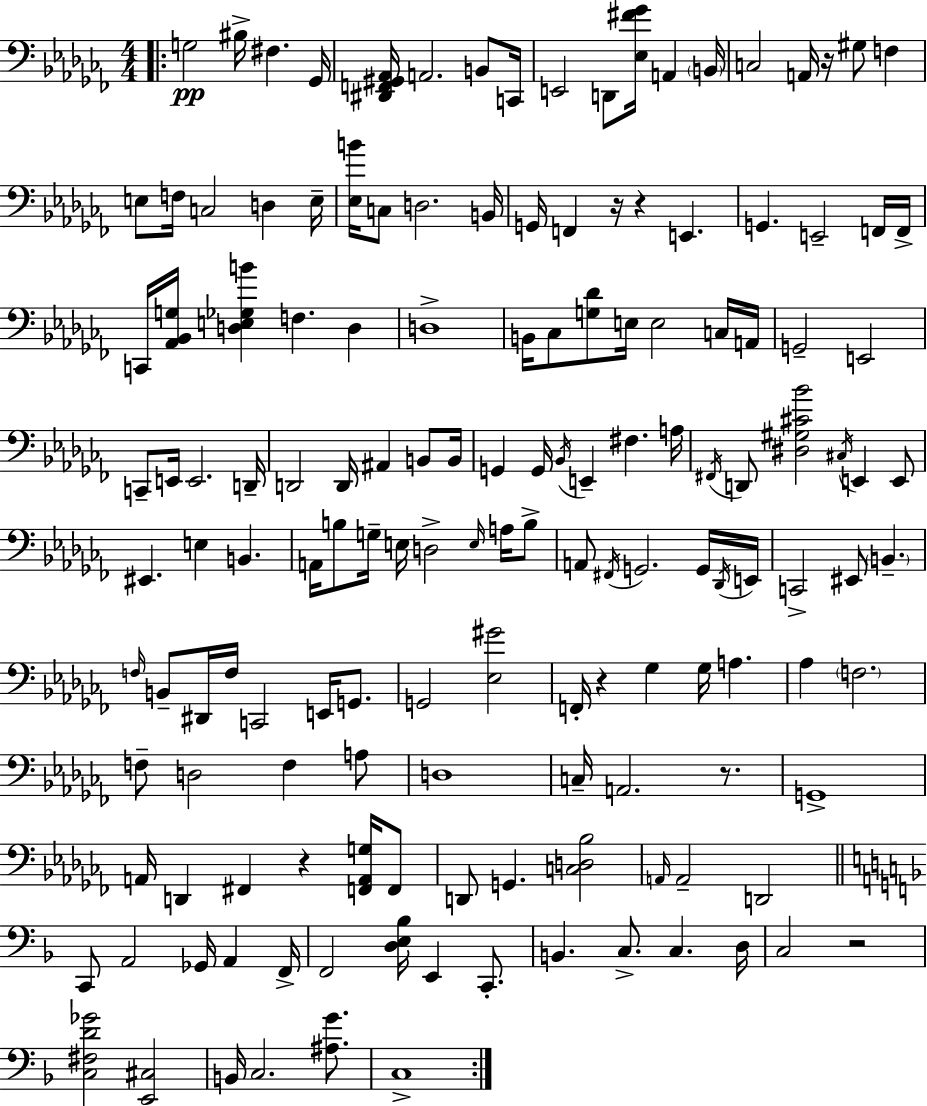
{
  \clef bass
  \numericTimeSignature
  \time 4/4
  \key aes \minor
  \repeat volta 2 { \bar ".|:" g2\pp bis16-> fis4. ges,16 | <dis, f, gis, aes,>16 a,2. b,8 c,16 | e,2 d,8 <ees fis' ges'>16 a,4 \parenthesize b,16 | c2 a,16 r16 gis8 f4 | \break e8 f16 c2 d4 e16-- | <ees b'>16 c8 d2. b,16 | g,16 f,4 r16 r4 e,4. | g,4. e,2-- f,16 f,16-> | \break c,16 <aes, bes, g>16 <d e ges b'>4 f4. d4 | d1-> | b,16 ces8 <g des'>8 e16 e2 c16 a,16 | g,2-- e,2 | \break c,8-- e,16 e,2. d,16-- | d,2 d,16 ais,4 b,8 b,16 | g,4 g,16 \acciaccatura { bes,16 } e,4-- fis4. a16 | \acciaccatura { fis,16 } d,8 <dis gis cis' bes'>2 \acciaccatura { cis16 } e,4 e,8 | \break eis,4. e4 b,4. | a,16 b8 g16-- e16 d2-> \grace { e16 } a16 b8-> | a,8 \acciaccatura { fis,16 } g,2. g,16 \acciaccatura { des,16 } e,16 | c,2-> eis,8 \parenthesize b,4.-- | \break \grace { f16 } b,8-- dis,16 f16 c,2 e,16 g,8. | g,2 <ees gis'>2 | f,16-. r4 ges4 ges16 a4. | aes4 \parenthesize f2. | \break f8-- d2 f4 a8 | d1 | c16-- a,2. r8. | g,1-> | \break a,16 d,4 fis,4 r4 <f, a, g>16 f,8 | d,8 g,4. <c d bes>2 | \grace { a,16 } a,2-- d,2 | \bar "||" \break \key d \minor c,8 a,2 ges,16 a,4 f,16-> | f,2 <d e bes>16 e,4 c,8.-. | b,4. c8.-> c4. d16 | c2 r2 | \break <c fis d' ges'>2 <e, cis>2 | b,16 c2. <ais g'>8. | c1-> | }
}